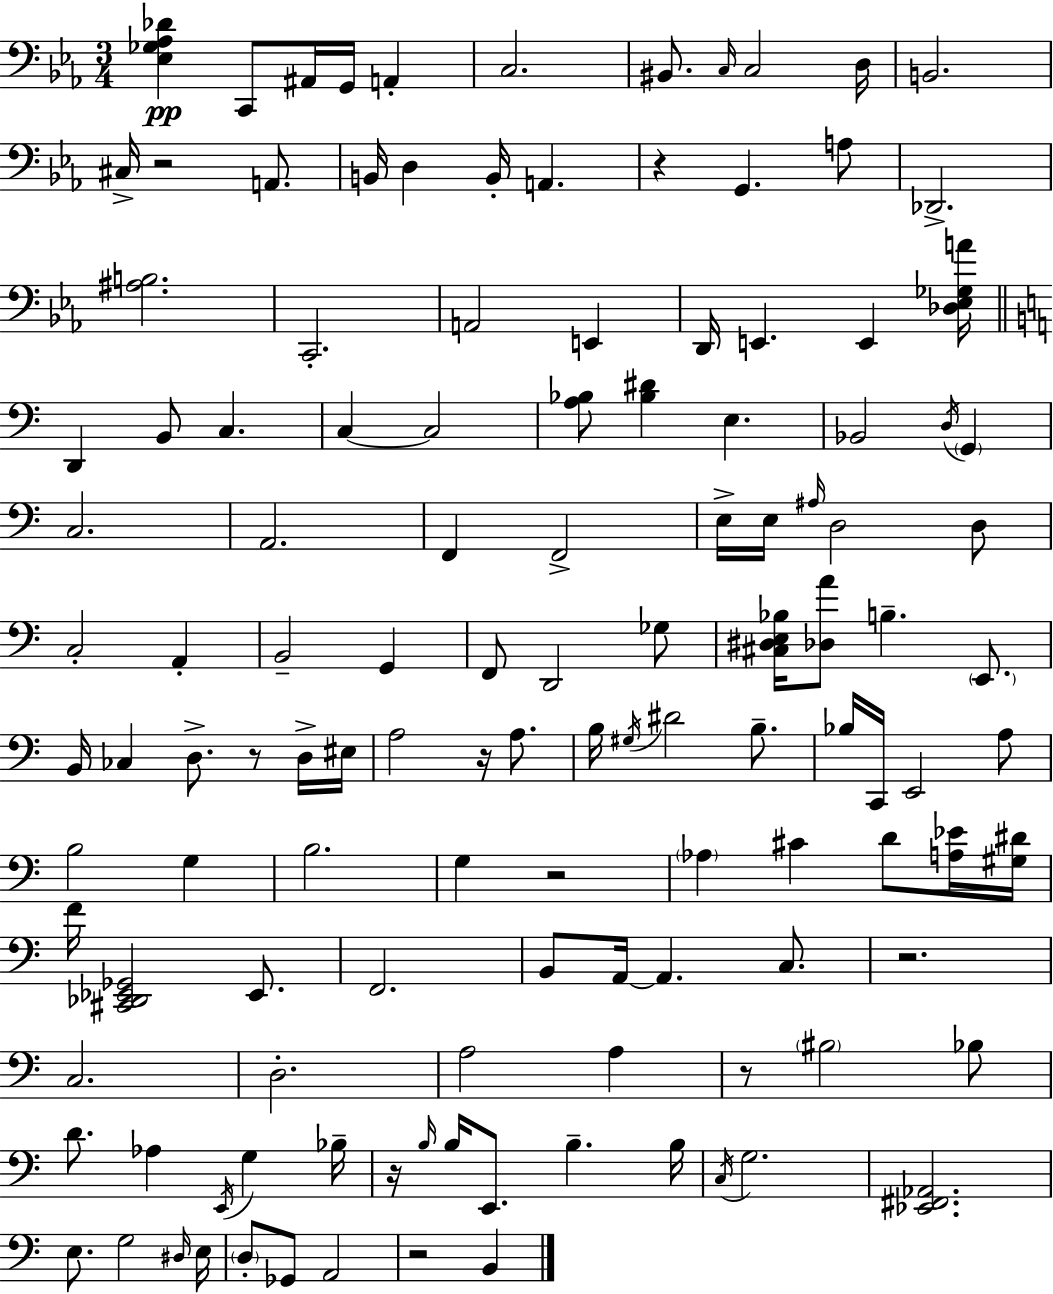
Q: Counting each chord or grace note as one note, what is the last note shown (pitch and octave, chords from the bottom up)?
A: B2